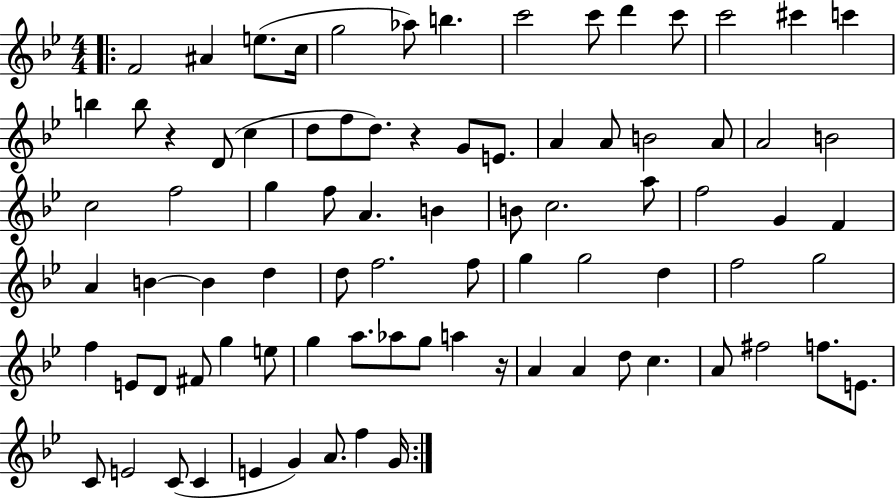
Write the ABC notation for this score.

X:1
T:
M:4/4
L:1/8
K:Bb
|: F4 ^A2 (=e3/2 c/2 | g4 _a) =b3 | c'4 c' d'2 c' | c'4 ^c'2 =c'2 |
=b2 =b z2 (D c2 | d f d3/2) z2 G =E3/2 | A2 A =B4 A | A4 =B4 |
c4 f4 | g2 f A3 =B2 | =B c6 a | f4 G2 F2 |
A2 =B2- =B2 d2 | d f6 f | g2 g4 d2 | f4 g4 |
f2 =E D ^F g2 =e | g2 a3/2 _a g =a2 z/2 | A2 A2 d c3 | A ^f4 =f3/2 =E3/2 |
C =E4 (C C2 | =E2 G2) A3/2 f2 G/2 :|